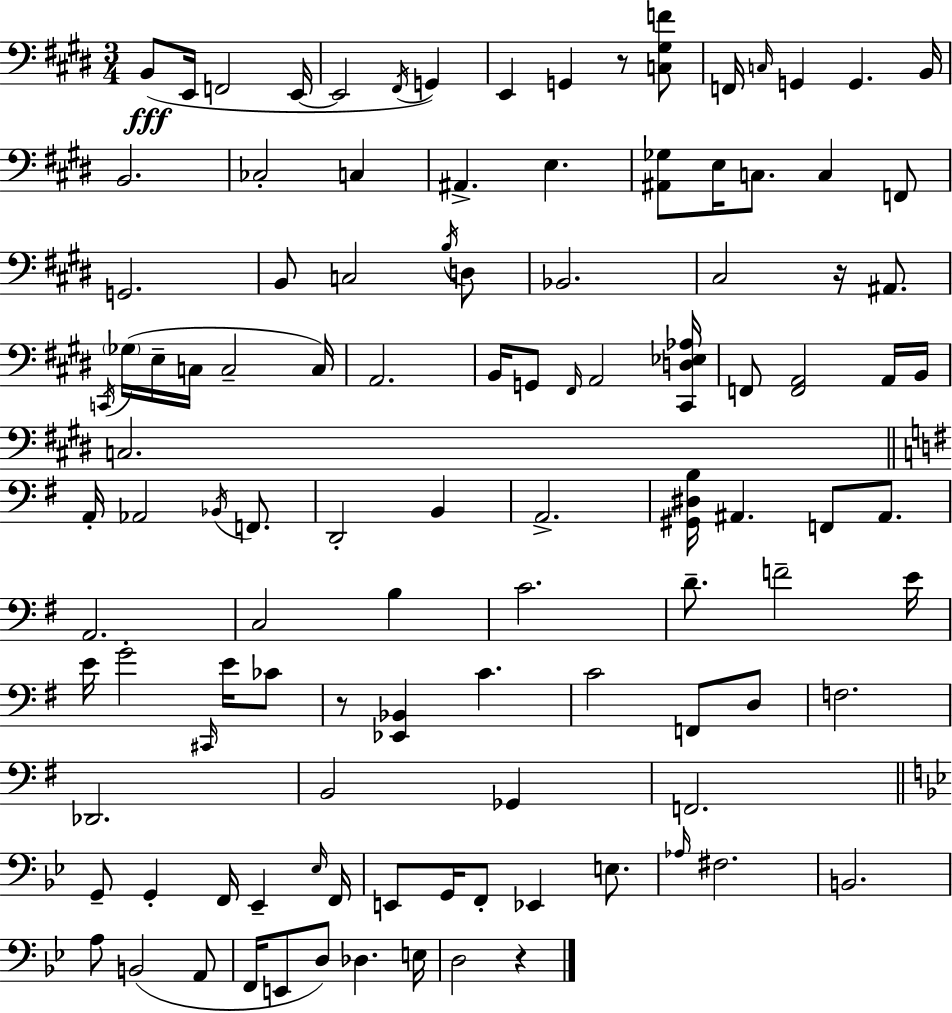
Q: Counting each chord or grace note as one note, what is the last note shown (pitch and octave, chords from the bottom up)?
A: D3